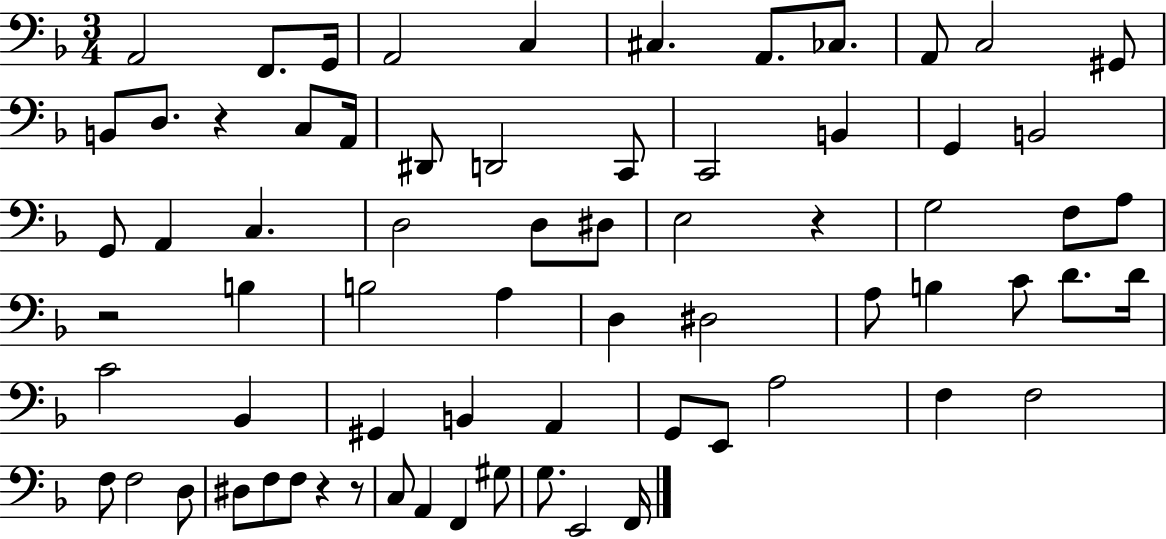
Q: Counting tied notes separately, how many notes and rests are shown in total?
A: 70